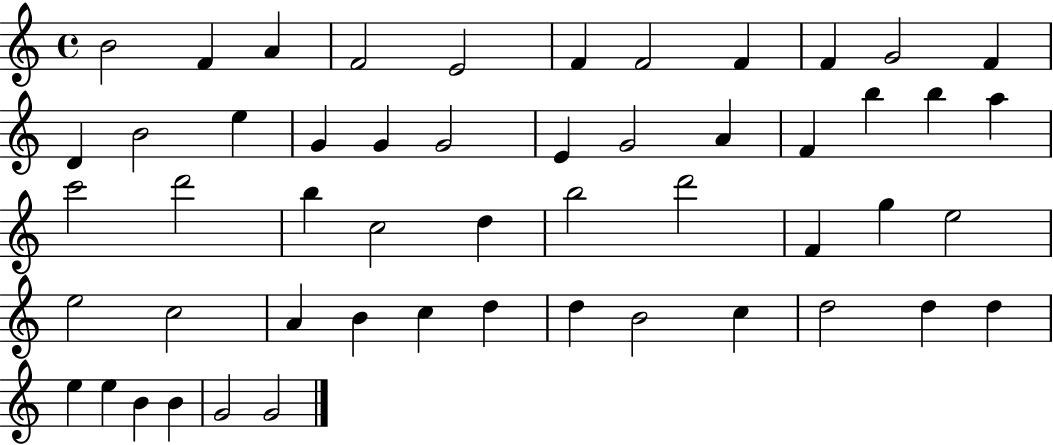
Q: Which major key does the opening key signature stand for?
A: C major